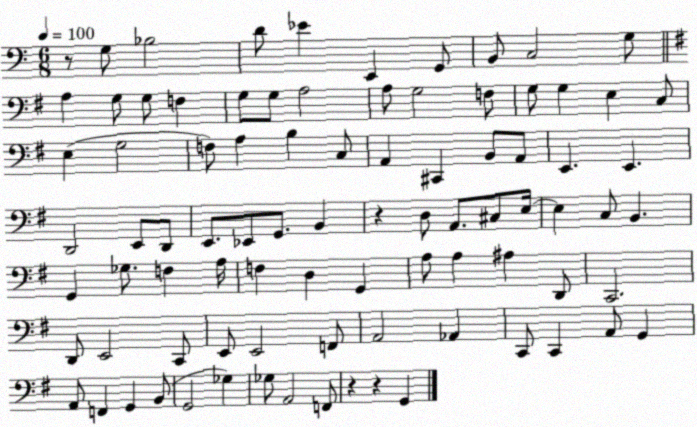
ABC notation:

X:1
T:
M:6/8
L:1/8
Q:1/4=100
K:C clef=bass
z G, _B,4 | D _E2 =E,,2 G,, | B,, C,4 G, ||
K:G clef=bass
A,2 G, G, =F,2 | G, G, A,4 | A, G,4 =F, | G, G,2 E,2 C, |
(E,2 G,4 | =F,) A,2 B,2 C, | A,,2 ^C,,2 B,, A,, | E,,3 E,,3 |
D,,4 E,, D,, | E,,3/2 _E,, G,,3/2 B,,2 | z2 D, A,,3/2 ^C, E,/2- | E,2 C, B,,3 |
G,,2 _G,3/2 =F,2 A,/2 | =F,2 D,2 G,,2 | A, A,2 ^A,2 D,, | C,,6 |
D,, E,,4 C,, | E,, E,,4 =F,, | A,,4 _A,,2 | C,, C,,2 A,, G,,2 |
A,, =F,,2 G,,2 (B,, | G,,4 _G,2) | _G, A,,4 =F,, | z2 z2 G,,2 |]